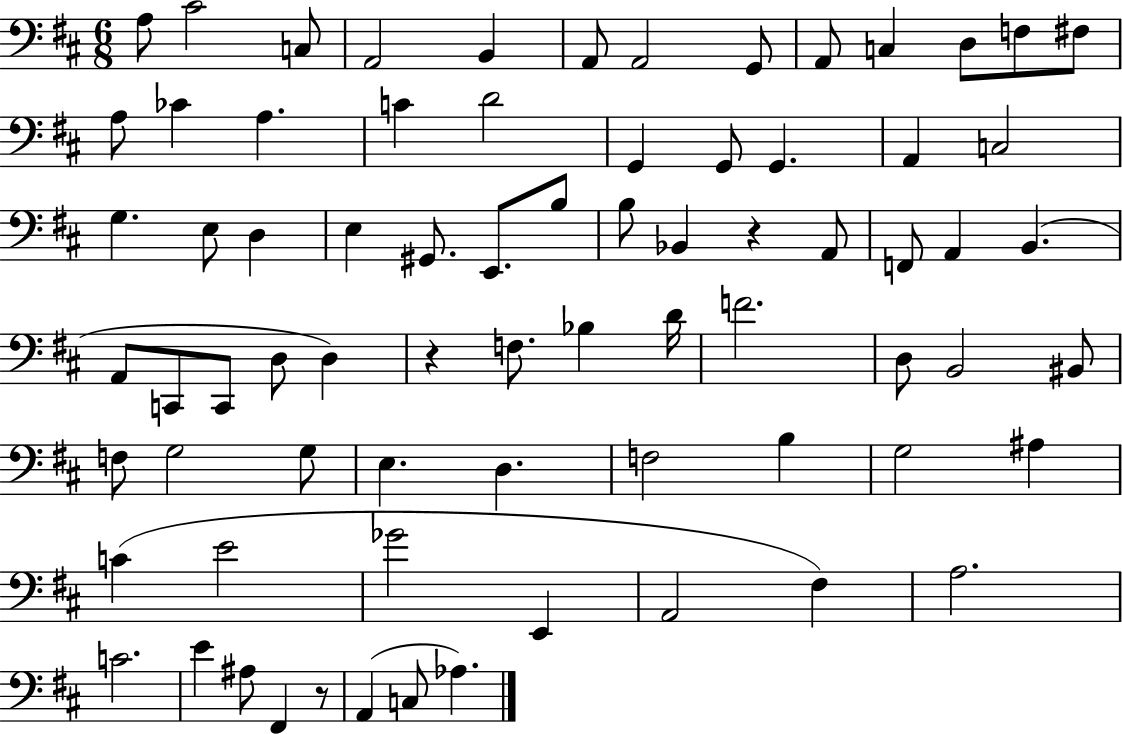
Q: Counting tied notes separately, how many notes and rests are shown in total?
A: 74